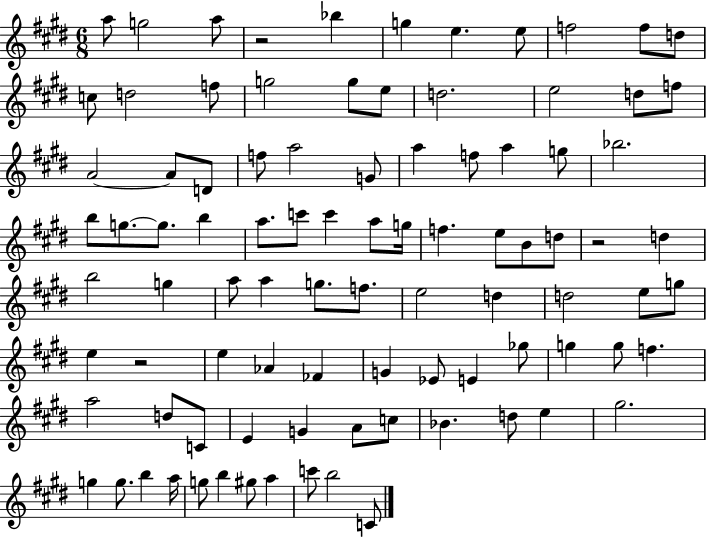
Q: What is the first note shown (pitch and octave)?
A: A5